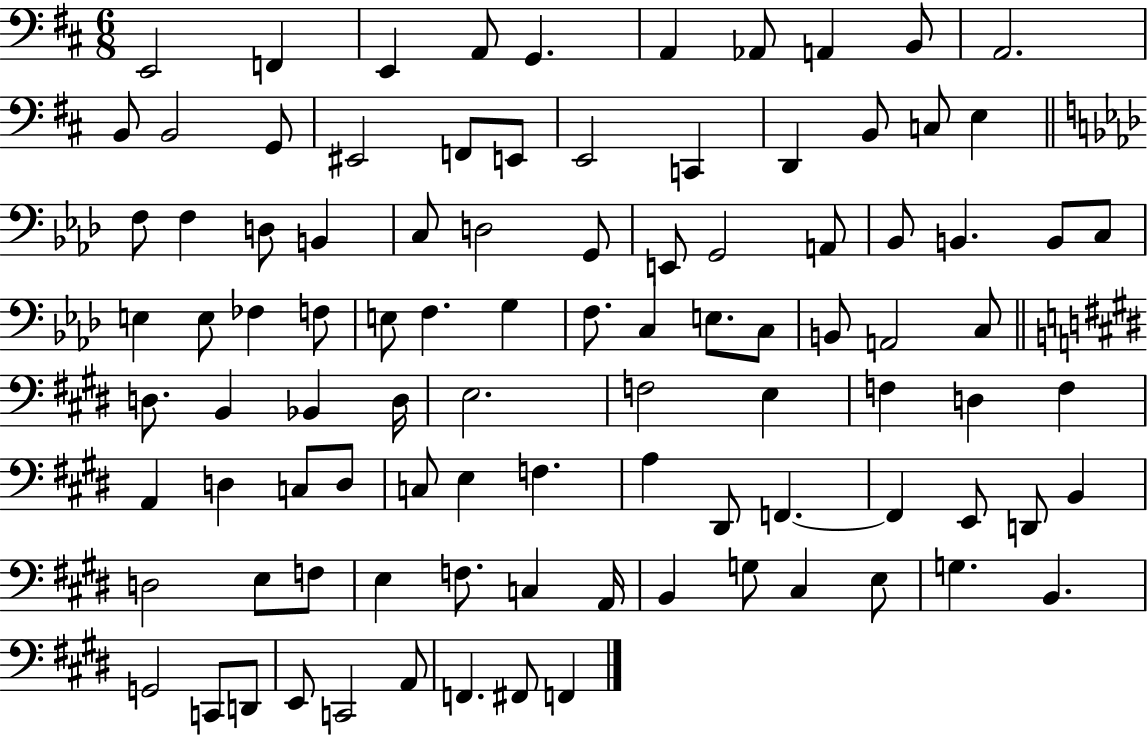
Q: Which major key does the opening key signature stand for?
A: D major